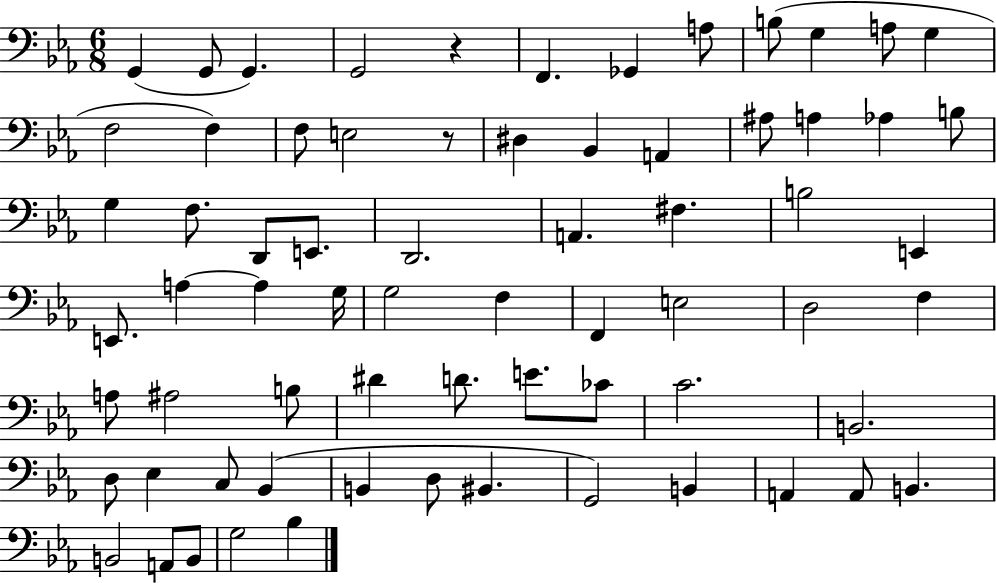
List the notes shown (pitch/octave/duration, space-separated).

G2/q G2/e G2/q. G2/h R/q F2/q. Gb2/q A3/e B3/e G3/q A3/e G3/q F3/h F3/q F3/e E3/h R/e D#3/q Bb2/q A2/q A#3/e A3/q Ab3/q B3/e G3/q F3/e. D2/e E2/e. D2/h. A2/q. F#3/q. B3/h E2/q E2/e. A3/q A3/q G3/s G3/h F3/q F2/q E3/h D3/h F3/q A3/e A#3/h B3/e D#4/q D4/e. E4/e. Cb4/e C4/h. B2/h. D3/e Eb3/q C3/e Bb2/q B2/q D3/e B#2/q. G2/h B2/q A2/q A2/e B2/q. B2/h A2/e B2/e G3/h Bb3/q